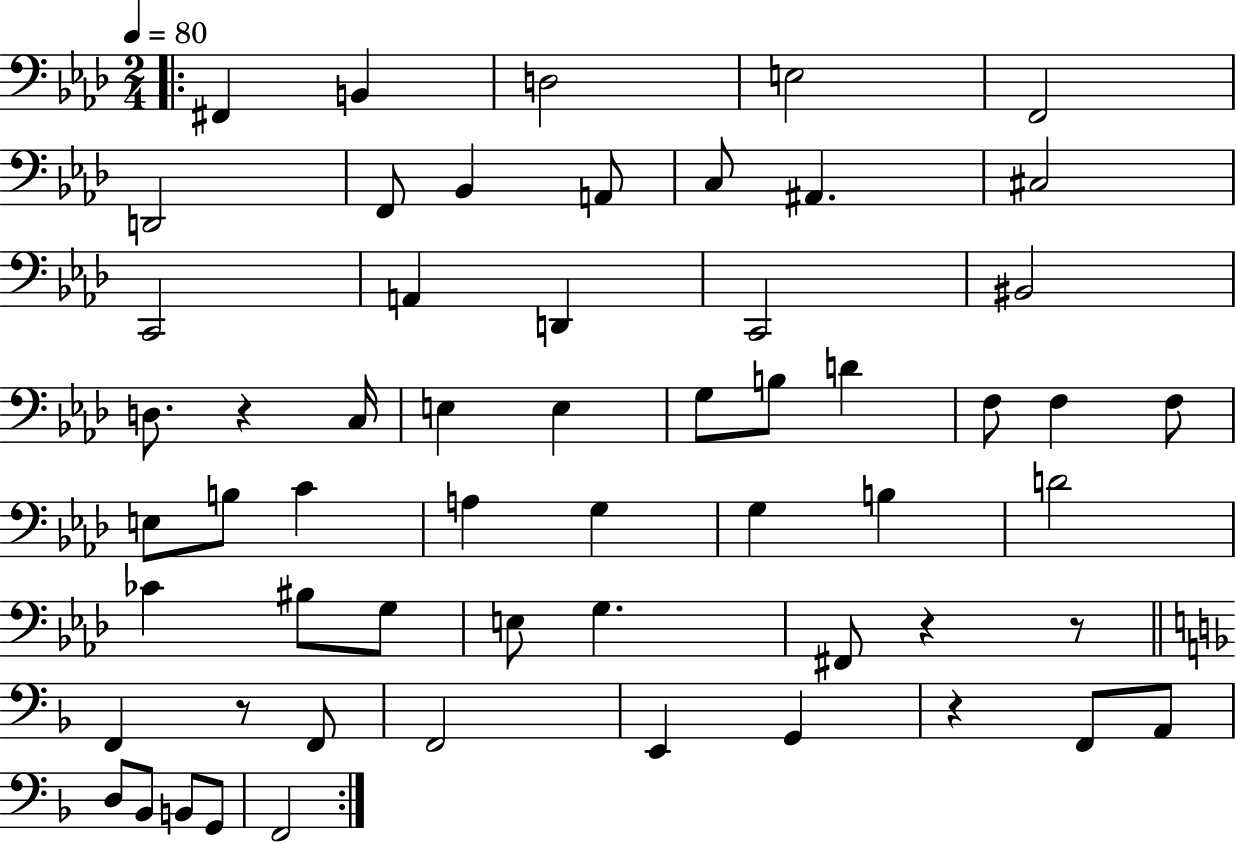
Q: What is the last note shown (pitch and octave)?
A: F2